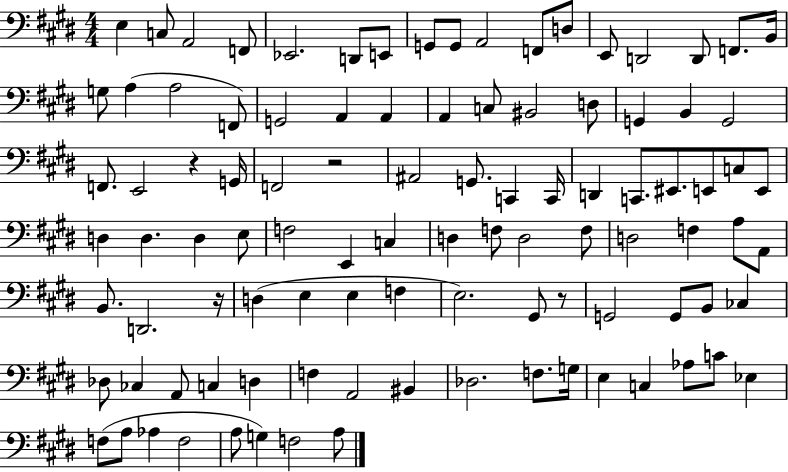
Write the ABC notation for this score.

X:1
T:
M:4/4
L:1/8
K:E clef=bass
E,2 =C, A,,4 =F,, | _E,,6 =D,, =E,, | =G,, =G,, A,,4 =F,, =D, | E,, =D,,4 =D,, =F,,3/2 B,,/2 |
=G, (A,2 A,4 =F,,) | =G,,4 A,,2 A,,2 | A,,2 =C, ^B,,4 =D, | =G,,2 B,,2 =G,,4 |
=F,,3/2 E,,4 z2 =G,,/2 | =F,,4 z4 | ^A,,4 =G,,3/2 =C,,2 =C,,/2 | =D,,2 =C,,3/2 ^E,,3/2 =E,, =C, =E,, |
=D,2 =D,3 =D,2 E, | =F,4 E,,2 =C,2 | =D,2 =F, =D,4 =F, | =D,4 =F,2 A, A,, |
B,,3/2 =D,,6 z/2 | (=D,2 E,2 E,2 =F,2 | E,6) G,, z | =G,,4 =G,, B,, _C,2 |
_D, _C,2 A,, =C,2 =D,2 | =F,2 A,,4 ^B,,2 | _D,6 =F,3/2 =G,/2 | E,2 =C,2 _A, =C _E,2 |
(=F, A, _A,2 =F,4 | A, =G,2) =F,4 A, |]